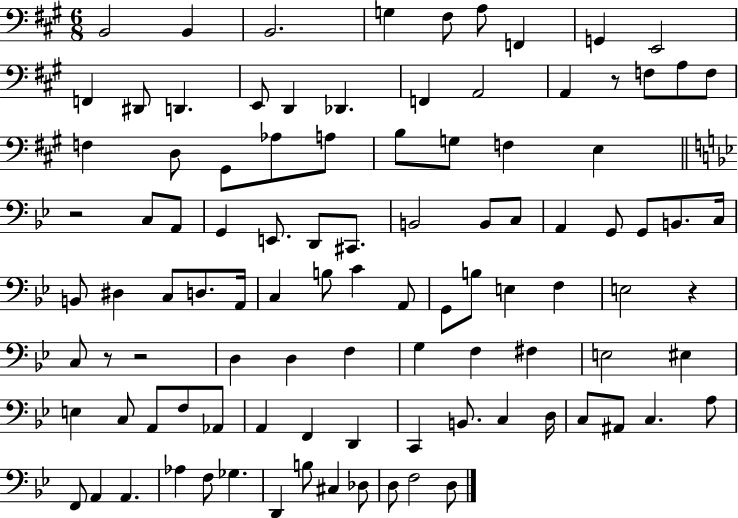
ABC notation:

X:1
T:
M:6/8
L:1/8
K:A clef=bass
B,,4 B,,2 | B,,6 | =G,2 F, A, =F,,2 | =G,,2 E,,4 |
=F,,2 ^D,, =D,,3 | E,, D,,2 _D,,3 | =F,,2 A,,4 | A,,2 z =F, A, =F, |
=F,2 D, G,, _A, =A, | B, =G, =F,2 E,2 ||
K:Bb clef=bass
z4 C, A,, | G,,2 =E,,3/2 D,, ^C,,3/2 | =B,,4 =B,, C, | A,,2 G,, G,, =B,,3/2 C,/2 |
=B,, ^D,2 C, =D,3/2 A,,/2 | C,2 =B, C2 A,, | G,, =B, =E,2 F,2 | =E,4 z2 |
C, z z4 | D,2 D,2 F,2 | G,2 F,2 ^F,2 | =E,4 ^E,2 |
=E,2 C, A,, F, _A,, | A,,2 F,,2 D,,2 | C,,2 =B,,3/2 C,2 D,/2 | C, ^A,, C,3 =A, |
F,, A,,2 A,,3 | _A,2 F, _G,3 | D,,2 =B, ^C,2 _D, | D, F,4 D, |]